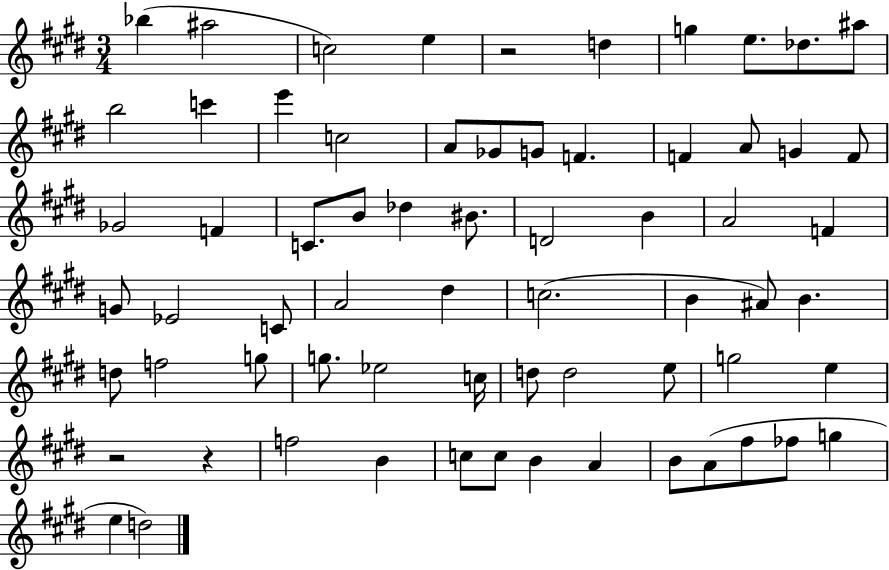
{
  \clef treble
  \numericTimeSignature
  \time 3/4
  \key e \major
  bes''4( ais''2 | c''2) e''4 | r2 d''4 | g''4 e''8. des''8. ais''8 | \break b''2 c'''4 | e'''4 c''2 | a'8 ges'8 g'8 f'4. | f'4 a'8 g'4 f'8 | \break ges'2 f'4 | c'8. b'8 des''4 bis'8. | d'2 b'4 | a'2 f'4 | \break g'8 ees'2 c'8 | a'2 dis''4 | c''2.( | b'4 ais'8) b'4. | \break d''8 f''2 g''8 | g''8. ees''2 c''16 | d''8 d''2 e''8 | g''2 e''4 | \break r2 r4 | f''2 b'4 | c''8 c''8 b'4 a'4 | b'8 a'8( fis''8 fes''8 g''4 | \break e''4 d''2) | \bar "|."
}